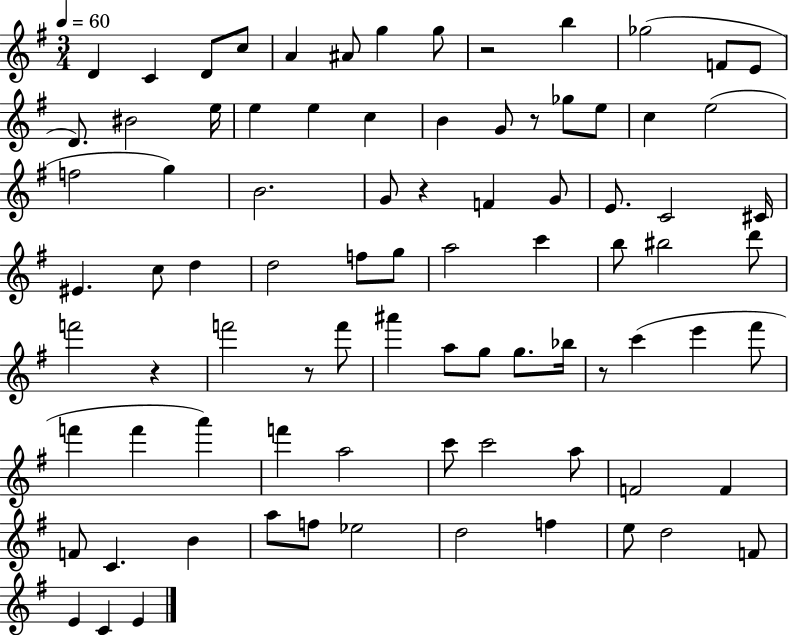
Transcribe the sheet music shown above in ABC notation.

X:1
T:
M:3/4
L:1/8
Q:1/4=60
K:G
D2 C2 D c | A2 ^A g2 g | z4 b2 | (_g4 =F E |
D3/2) ^B4 e/2 | e2 e2 c2 | B2 G z _g e | c2 (e4 |
=f4 g2) | B6 | G z2 =F2 G | E3/2 C4 ^C/2 |
^E3 c d2 | d4 =f g | a4 c'2 | b ^b4 d' |
=f'4 z2 | =f'4 z =f' | ^a'2 =a g g3/2 _b/2 | z (c'2 e'2 f' |
=f'2 =f'2 a'2) | =f'2 a4 | c' c'4 a | =F4 =F2 |
=F C3 B2 | a =f _e4 | d4 =f2 | e d4 =F |
E2 C2 E2 |]